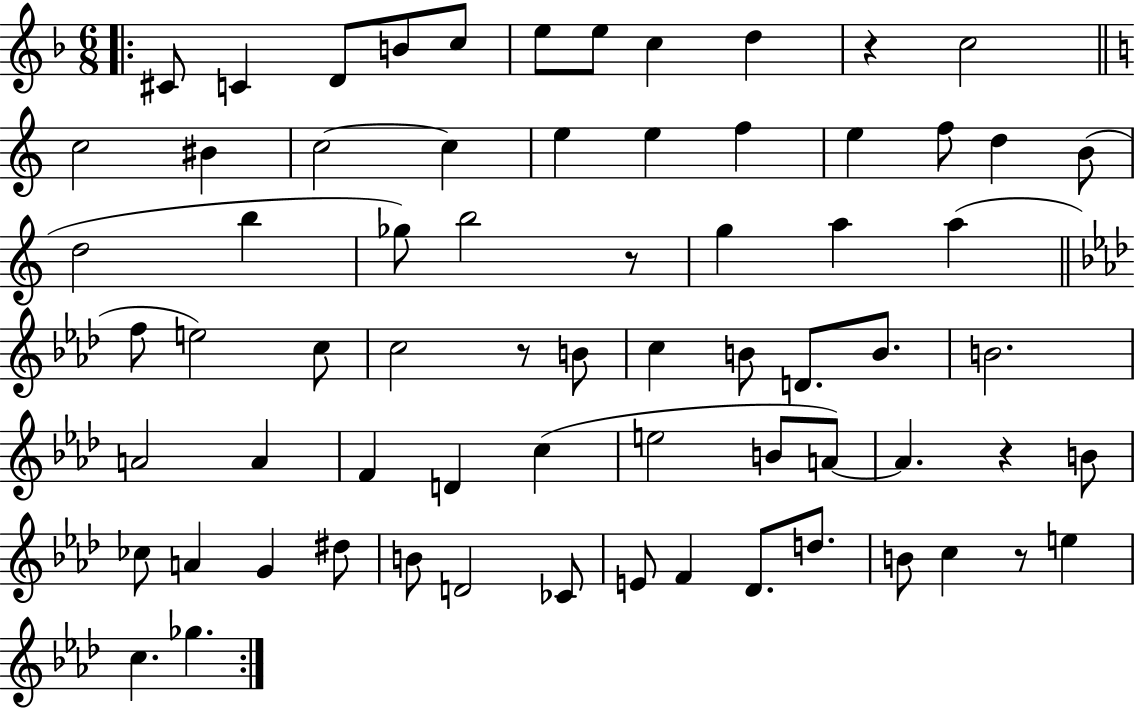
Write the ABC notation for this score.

X:1
T:
M:6/8
L:1/8
K:F
|: ^C =C2 D =B =c | e e c2 d2 | z2 c4 ||
K:C
c4 ^B2 | c4- c2 | e2 e2 f2 | e2 f d2 (B |
d4 b2 | _g) b4 z | g2 a2 (a2 ||
K:Fm
f =e4) c | c4 z =B | c2 =B =D3/2 =B3/2 | =B6 |
=A4 =A2 | F2 =D2 (c2 | =e4 =B =A-) | =A3 z2 =B |
_c =A2 G2 ^d | =B =D4 _C | =E F2 D3/2 =d3/2 | =B c2 z =e2 |
c3 _g3 :|